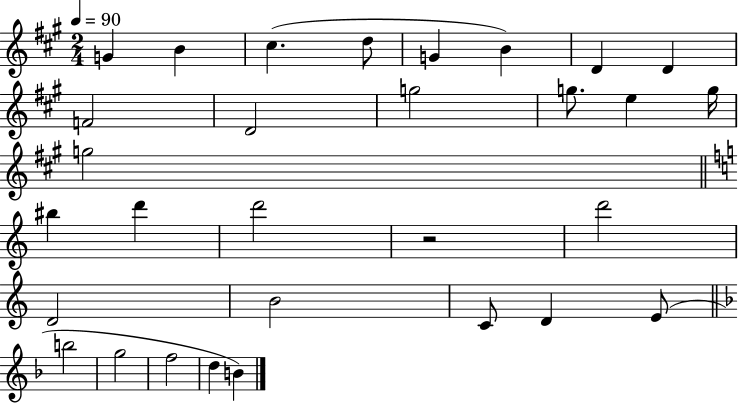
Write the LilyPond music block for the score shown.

{
  \clef treble
  \numericTimeSignature
  \time 2/4
  \key a \major
  \tempo 4 = 90
  g'4 b'4 | cis''4.( d''8 | g'4 b'4) | d'4 d'4 | \break f'2 | d'2 | g''2 | g''8. e''4 g''16 | \break g''2 | \bar "||" \break \key a \minor bis''4 d'''4 | d'''2 | r2 | d'''2 | \break d'2 | b'2 | c'8 d'4 e'8( | \bar "||" \break \key f \major b''2 | g''2 | f''2 | d''4 b'4) | \break \bar "|."
}